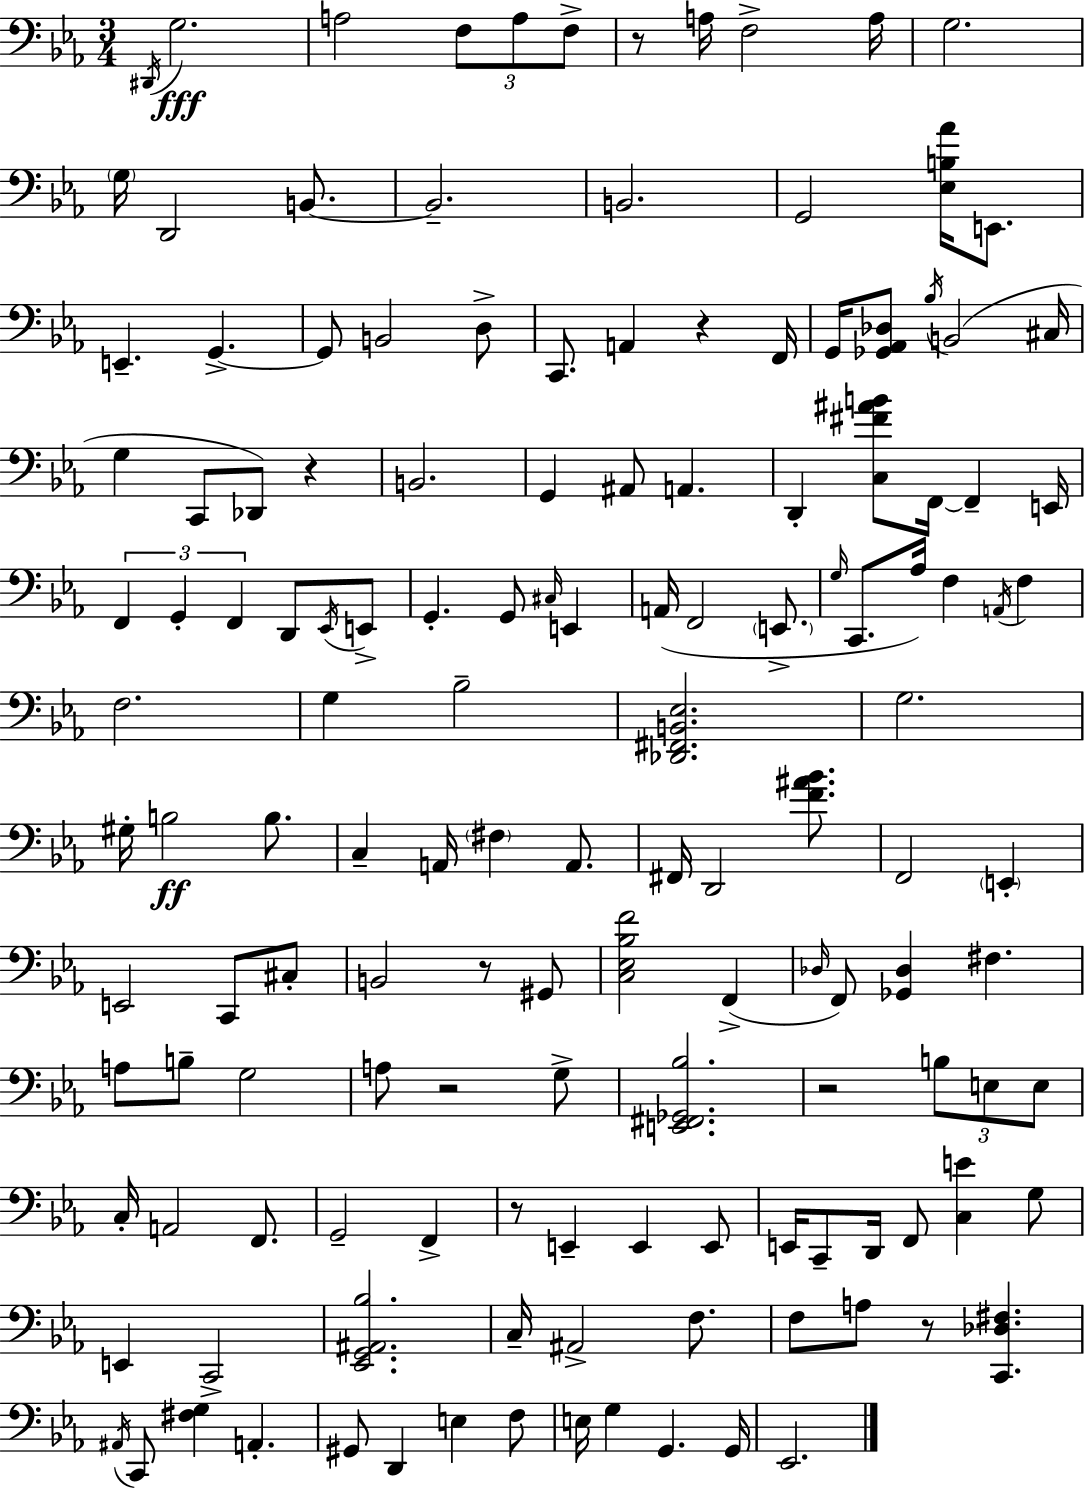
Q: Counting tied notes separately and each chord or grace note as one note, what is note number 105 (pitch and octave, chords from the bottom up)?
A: E2